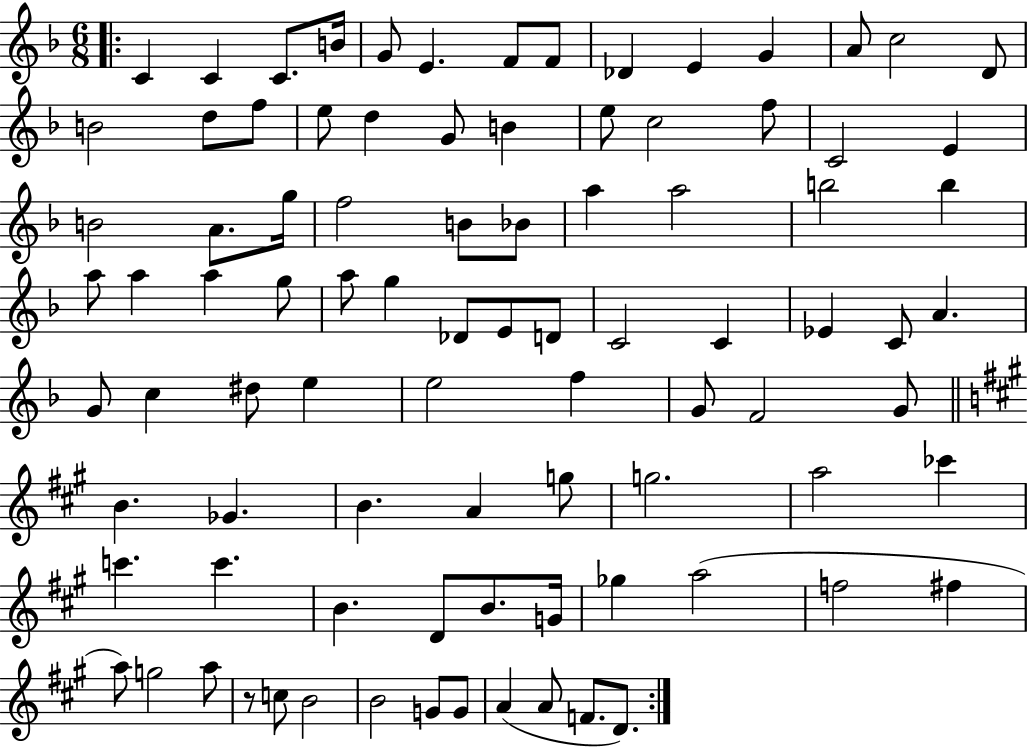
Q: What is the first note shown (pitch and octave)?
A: C4